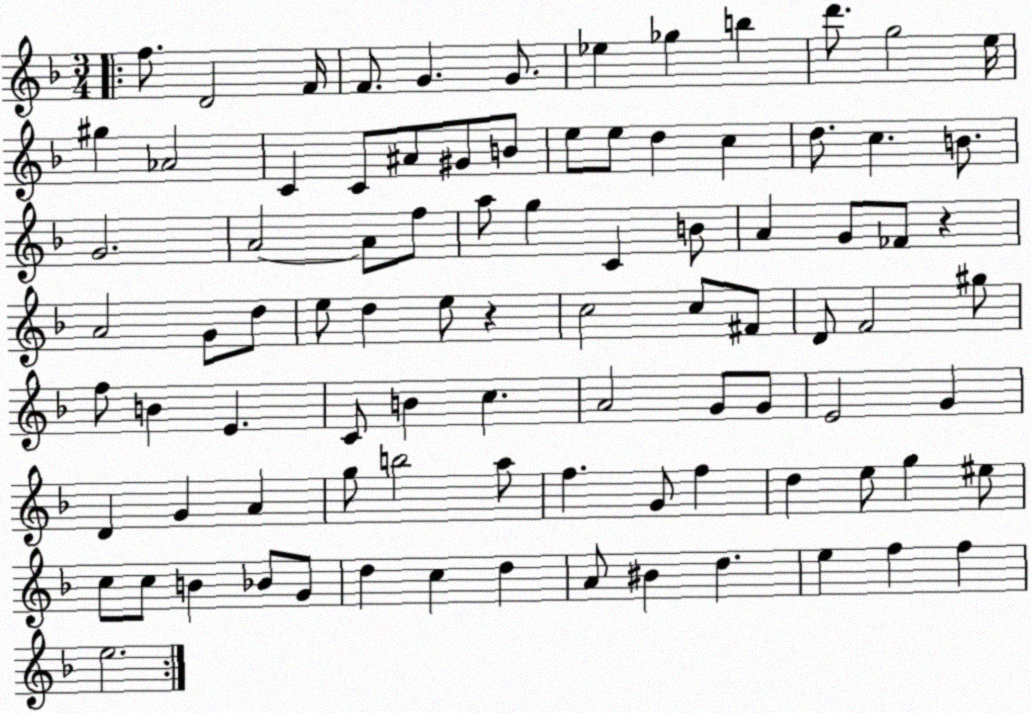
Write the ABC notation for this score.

X:1
T:
M:3/4
L:1/8
K:F
|: f3/2 D4 F/2 | F3/2 G3 G3/2 | _e2 _g2 =b2 | d'3/2 g4 e/2 |
^g2 _A4 | C2 C ^A ^G =B | e e d2 c2 | d3/2 c3 =B3/2 |
G6 | A4- A f | a g2 C2 =B | A2 G _F z2 |
A4 G d | e d2 e z2 | c4 c ^F | D F4 ^g |
f =B2 E3 | C =B2 c3 | A4 G G | E4 G2 |
D2 G2 A2 | g =b4 a | f3 G f2 | d2 e g2 ^e |
c c =B2 _B G | d2 c2 d2 | A ^B2 d3 | e2 f2 f2 |
e6 :|